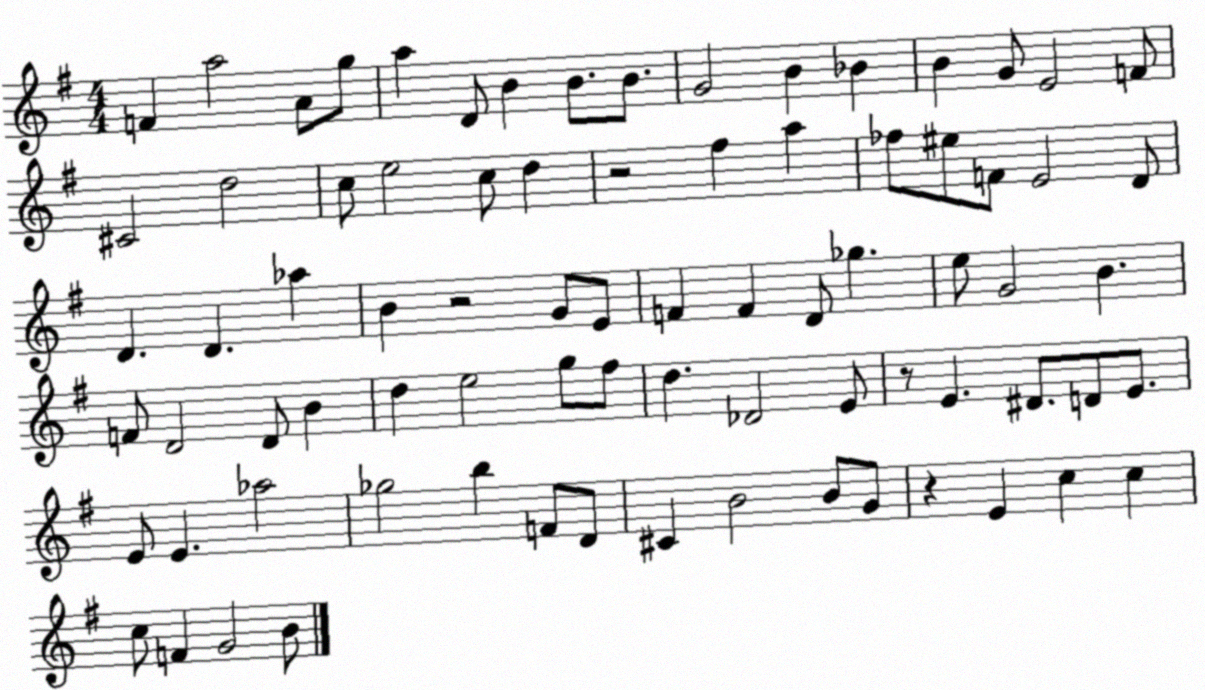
X:1
T:
M:4/4
L:1/8
K:G
=F2 a4 A g | a2 D B2 B3/2 B3/2 | G4 B2 _B2 | B2 G E4 =F |
^C4 d4 | c e4 c d2 | z4 f2 a2 | _f ^e =F =E4 D |
D3 D3 _a2 | B2 z4 G E | =F2 =F2 D _g3 | e G4 B3 |
=F D4 D B2 | d2 e4 g f | d3 _D4 E | z E3 ^D3/2 =D E3/2 |
E E3 _a4 | _g4 b2 =F D | ^C2 B4 B G | z2 E2 c2 c2 |
c =F2 G4 B |]